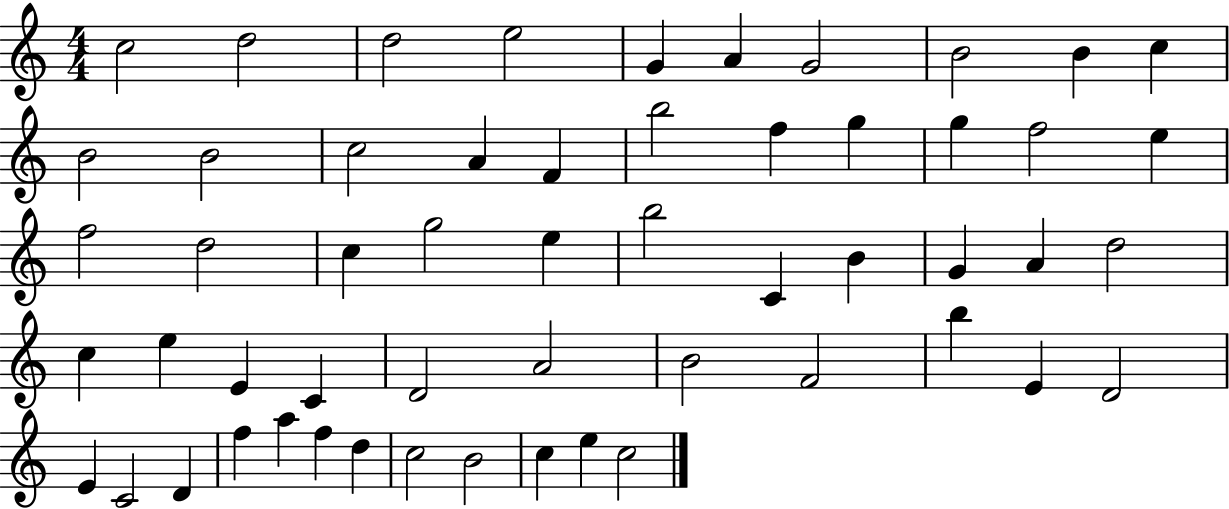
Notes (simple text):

C5/h D5/h D5/h E5/h G4/q A4/q G4/h B4/h B4/q C5/q B4/h B4/h C5/h A4/q F4/q B5/h F5/q G5/q G5/q F5/h E5/q F5/h D5/h C5/q G5/h E5/q B5/h C4/q B4/q G4/q A4/q D5/h C5/q E5/q E4/q C4/q D4/h A4/h B4/h F4/h B5/q E4/q D4/h E4/q C4/h D4/q F5/q A5/q F5/q D5/q C5/h B4/h C5/q E5/q C5/h